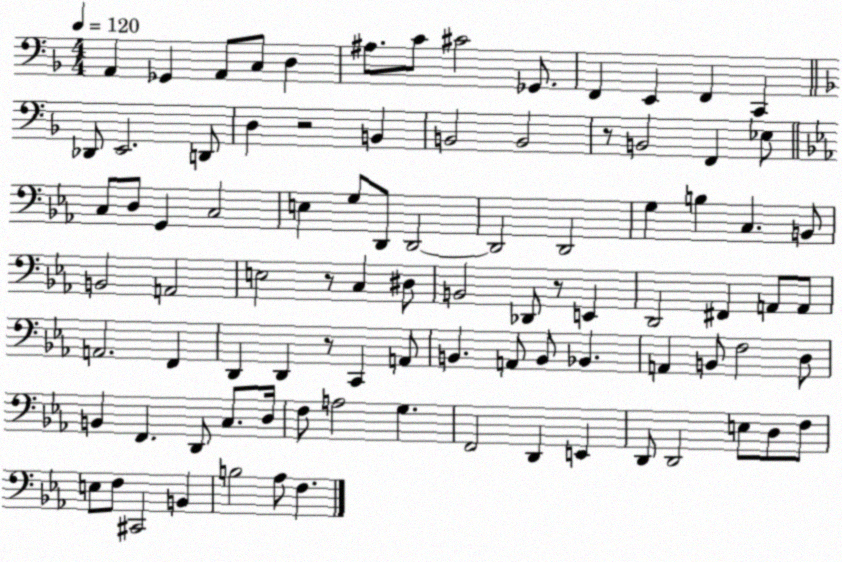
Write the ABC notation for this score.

X:1
T:
M:4/4
L:1/8
Q:1/4=120
K:F clef=bass
A,,2 _G,,2 A,, C, D,2 | ^A,3/2 C ^C4 _G,,3/2 | F,,2 E,,2 F,,2 C,,2 ||
K:F clef=bass
_D,, E,,6 =D,, | D,2 z4 =B,,2 | =B,,4 =B,,4 | z =B,,4 F,,2 _E, ||
K:Eb clef=bass
C, D, G,,2 C,4 | =E,2 G, D,, D,,4- | D,,4 D,,4 | G,2 =B,2 C,3 =B,, |
=B,,4 =A,,4 | =E,4 z C,2 ^D, | =B,,4 _D,, z =E,,2 | D,,4 ^F,,2 =A,, =A,, |
=A,,6 F,,2 | D,,2 D,,2 z C,,2 =A,, | =B,,3 =A,, =B,, _B,,3 | =A,,2 =B,, F,4 D, |
=B,,2 F,,3 D,, C,3/2 D,/2 | F, =A,4 G,3 | F,,4 D,,2 =E,,2 | D,, D,,4 =E, D, F, |
=E, F, ^C,,4 =B,,2 | =B,4 A, F,3 |]